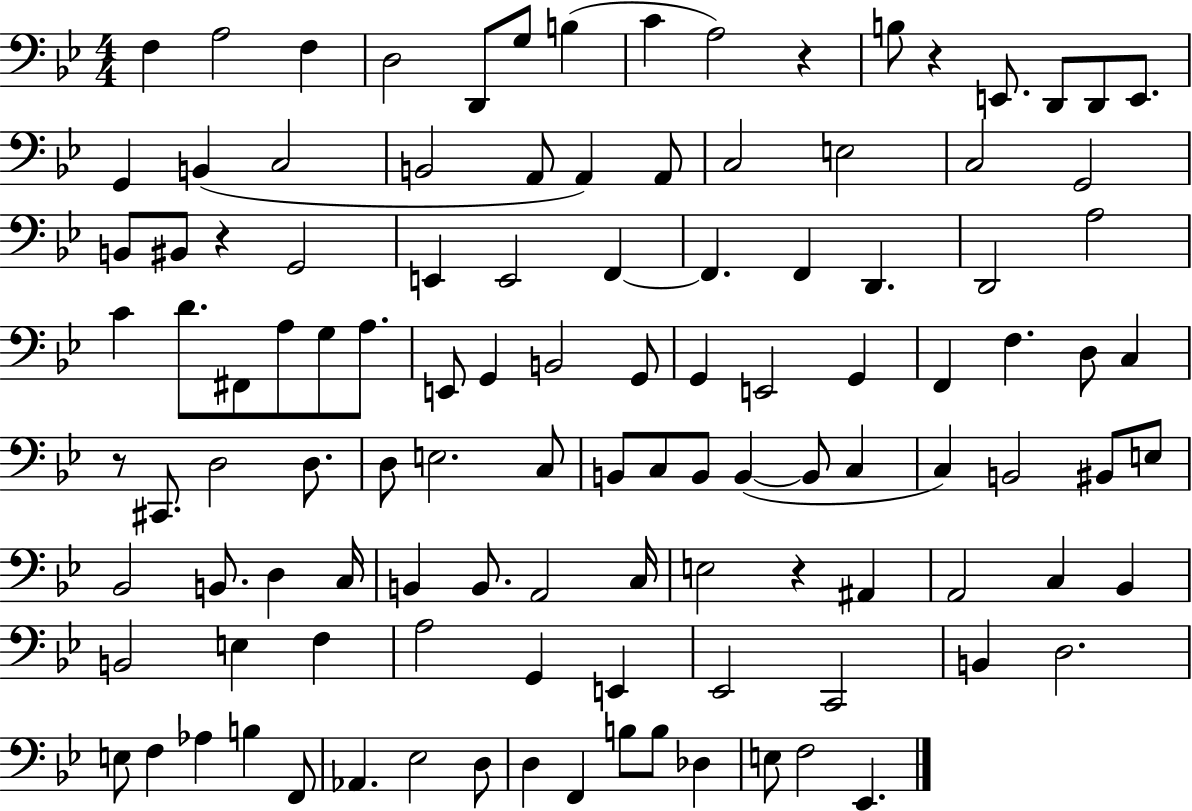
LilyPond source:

{
  \clef bass
  \numericTimeSignature
  \time 4/4
  \key bes \major
  f4 a2 f4 | d2 d,8 g8 b4( | c'4 a2) r4 | b8 r4 e,8. d,8 d,8 e,8. | \break g,4 b,4( c2 | b,2 a,8 a,4) a,8 | c2 e2 | c2 g,2 | \break b,8 bis,8 r4 g,2 | e,4 e,2 f,4~ | f,4. f,4 d,4. | d,2 a2 | \break c'4 d'8. fis,8 a8 g8 a8. | e,8 g,4 b,2 g,8 | g,4 e,2 g,4 | f,4 f4. d8 c4 | \break r8 cis,8. d2 d8. | d8 e2. c8 | b,8 c8 b,8 b,4~( b,8 c4 | c4) b,2 bis,8 e8 | \break bes,2 b,8. d4 c16 | b,4 b,8. a,2 c16 | e2 r4 ais,4 | a,2 c4 bes,4 | \break b,2 e4 f4 | a2 g,4 e,4 | ees,2 c,2 | b,4 d2. | \break e8 f4 aes4 b4 f,8 | aes,4. ees2 d8 | d4 f,4 b8 b8 des4 | e8 f2 ees,4. | \break \bar "|."
}